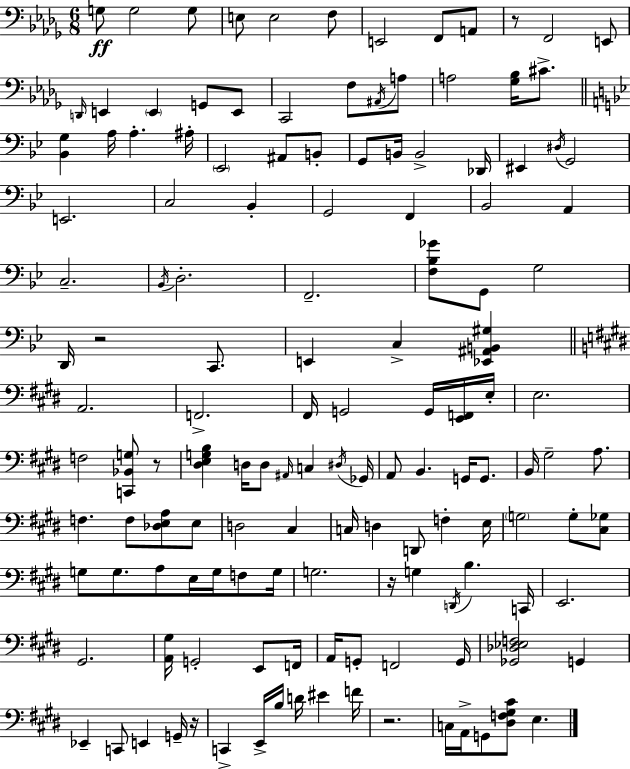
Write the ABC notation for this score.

X:1
T:
M:6/8
L:1/8
K:Bbm clef=bass
!ff!=G, =G,4 =G, | =E, =E,4 F, | =E,,4 F,, =A,, | z F,,4 =E,, |
{=D,,/2} =E,,2 =E,,2 =G,, =E,, | C,,4 F, {/^A,,/2} =A, | =A,4 [G,B,]/2 !accent!^C3/2 ||
K:Bb clef=bass
[B,,G,]2 A,/2 .A,3 .^A,/2 | E,,4 ^A,, .=B,, | G,, =B,,/2 !accent!=B,,4 _D,,/2 | ^E,,2 {/^D,/2} G,,4 |
=E,,6 | C,4 .B,,2 | G,,4 F,,2 | B,,4 A,,2 |
!tenuto!C,6 | {/B,,/2} .D,6 | !tenuto!F,,6 | [F,B,_G] =G,, =G,4 |
D,,/2 z4 C,,3/2 | =E,,2 !accent!C,2 [_E,,^A,,=B,,^G,]2 ||
K:E clef=bass
A,,6 | !accent!=F,,6 | F,,/2 =G,,4 =G,,/2 [E,,=F,,]/2 .E,/2 | E,6 |
=F,4 [=C,,_B,,=G,] z | [D,E,=G,B,]2 =D,/2 =D, {^A,,/2} =C,2 {/^D,/2} _G,,/2 | A,, B,,3 =G,,/2 =G,,3/2 | B,,/2 !tenuto!G,4 A,3/2 |
=F,3 =F, [_D,E,A,] E, | =D,4 C,2 | =C,/2 =D,2 =D,, .=F,2 E,/2 | =G,4 .=G, [C,_G,] |
=G, =G,3/2 A, E,/2 =G,/2 =F, =G,/2 | =G,6 | z/2 =G,2 {/=D,,/2} B,3 =C,,/2 | E,,6 |
G,,6 | [A,,G,]/2 .=G,,4 E,, =F,,/2 | A,,/2 .=G,, =F,,4 =G,,/2 | [_G,,_D,_E,=F,]4 =G,,2 |
!tenuto!_E,,2 =C,, =E,,2 !tenuto!=G,,/2 z/2 | !accent!=C,,2 !accent!E,,/2 B,/2 =D/2 ^E2 =F/2 | z6 | =C,/2 !accent!A,,/2 =G,, [D,=F,^G,^C] E,3 |]